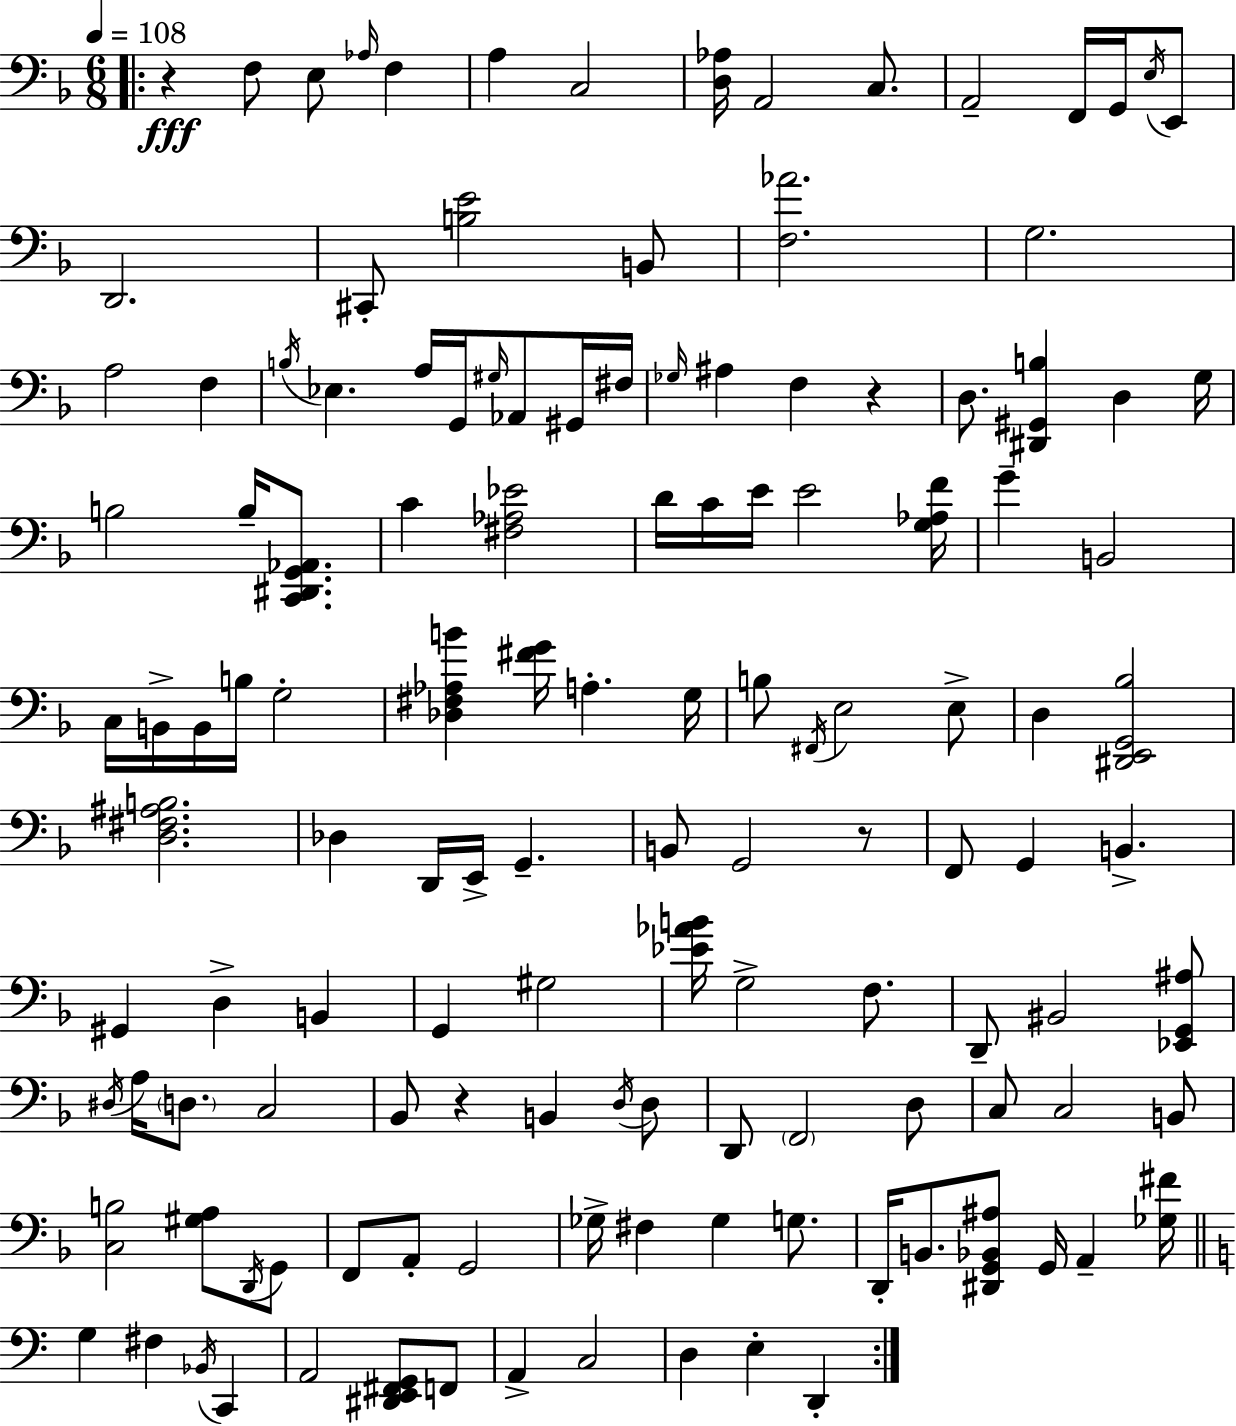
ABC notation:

X:1
T:
M:6/8
L:1/8
Q:1/4=108
K:Dm clef=bass
|: !fff!z2 F, E, {_A,/2} F,2 | A,2 C,4 | [D,_A,]/2 =A,,4 C,3/2 | !tenuto!A,,4 F,,/2 G,,/2 {/E,/2} E,, |
D,,6 | .^C,, [=B,E]4 =B,, | [F,_A]6 | G,6 |
A,4 F,2 | {/=B,/2} _E,3 A,/2 G,,/2 {^G,/2} _A,, ^G,,/2 ^F,/2 | {_G,/2} ^A,2 F,2 z2 | D,3/2 [^D,,^G,,=B,]2 =D,2 =G,/2 |
=B,4 !tenuto!=B,/2 [C,,^D,,G,,_A,,]3/2 | C2 [^F,_A,_E]4 | D/2 C/2 E/2 E4 [G,_A,F]/2 | !tenuto!G2 =B,,4 |
C,/2 !accent!=B,,/2 =B,,/2 =B,/2 .G,4 | [_D,^F,_A,=B]2 [^FG]/2 .=A,3 G,/2 | =B, {/^F,,/2} E,4 !accent!E, | D,2 [^D,,E,,G,,B,]4 |
[D,^F,^A,=B,]6 | _D,2 =D,,/2 !accent!E,,/2 !tenuto!G,,3 | =B,, G,,4 z | F,, G,,2 !accent!=B,,3 |
^G,,2 !accent!D,2 =B,,2 | G,,2 ^G,4 | [_E_A=B]/2 !accent!G,4 F,3/2 | !tenuto!D,, ^B,,4 [_E,,G,,^A,] |
{/^D,/2} A,/2 =D,3/2 C,4 | B,, z2 =B,,2 {/D,/2} D, | D,, F,,4 D, | C, C,4 =B,, |
[C,=B,]4 [^G,A,] {/D,,/2} =G,, | F,, .A,, G,,4 | !accent!_G,/2 ^F,2 _G,2 =G,3/2 | .D,,/2 =B,,3/2 [^D,,G,,_B,,^A,] G,,/2 !tenuto!=A,,2 [_G,^F]/2 ||
K:Am clef=bass
G,2 ^F,2 {/_B,,/2} C,,2 | A,,4 [^D,,E,,^F,,G,,] =F,, | !accent!A,,2 C,4 | D,2 .E,2 .D,,2 :|